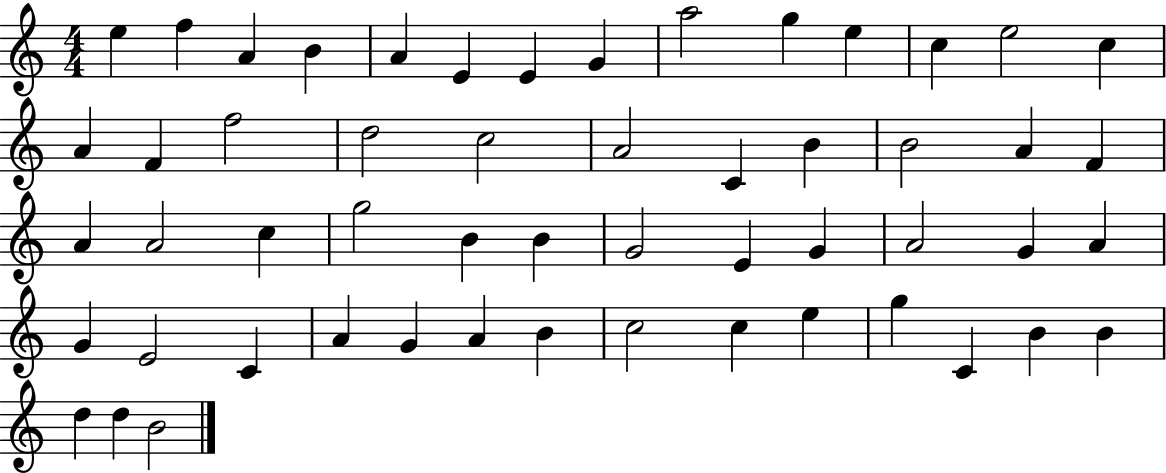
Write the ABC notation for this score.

X:1
T:
M:4/4
L:1/8
K:C
e2 f2 A2 B2 | A2 E2 E2 G2 | a4 g2 e2 | c2 e4 c2 |
A2 F2 f4 | d4 c4 | A4 C2 B2 | B4 A2 F2 |
A2 A4 c2 | g4 B2 B2 | G4 E2 G2 | A4 G2 A2 |
G2 E4 C2 | A2 G2 A2 B2 | c4 c2 e2 | g2 C2 B2 B2 |
d2 d2 B4 |]